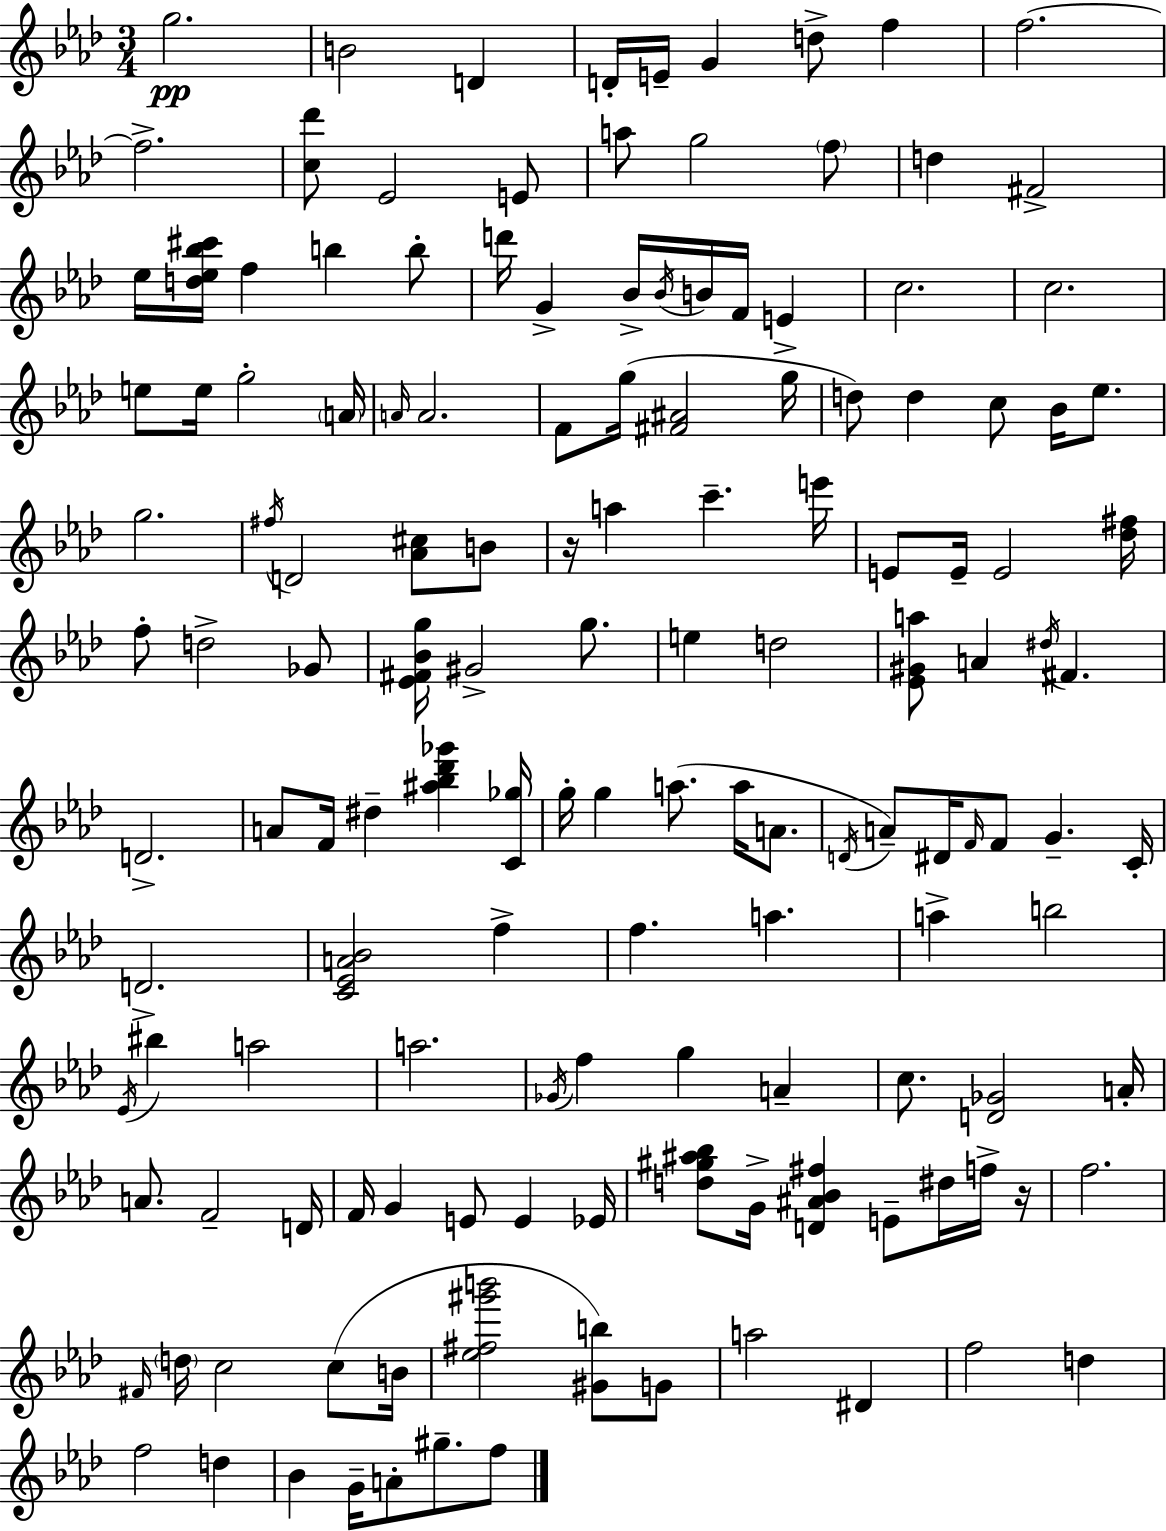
X:1
T:
M:3/4
L:1/8
K:Fm
!pp!g6 | =B4 =D2 | .=D/2 !tenuto!=E/2 G2 !accent!=d f2 | f6- |
!accent!f6 | [cd'] E4 =E | =a g4 f | =d2 !accent!^F4 |
e/2 [=deb^c']/2 f2 =b2 .=b | =d'/2 !accent!G2 !accent!B/2 {/B/2} =B/2 F/2 !accent!=E2 | c6 | c6 |
=e =e/2 .g4 =A/2 | {=A/2} =A6 | F (g/2 [^F^A]4 g/2 | =d) =d2 c B/2 e3/2 |
g6 | {/^f/2} =D4 [A^c] =B | z/2 =a2 !tenuto!c'3 =e'/2 | =E !tenuto!=E/2 =E4 [d^f]/2 |
.f !accent!=d4 _G | [E^FBg]/2 !accent!^G4 =g3/2 | =e2 =d4 | [E^G=a] =A2 {/^d/2} ^F3 |
!accent!=D6 | =A F/2 !tenuto!^d2 [^ab_d'_g']2 [C_g]/2 | .g/2 g2 (=a3/2 =a/2 =A3/2 | {/=D/2} !tenuto!=A) ^D/2 {F/2} F !tenuto!G3 .C/2 |
!accent!=D6 | [CE=AB]4 !accent!f2 | f3 =a3 | !accent!=a2 =b4 |
{/E/2} ^b2 =a4 | =a6 | {/_G/2} f2 =g2 !tenuto!=A2 | c3/2 [=D_G]4 .=A/2 |
=A3/2 !tenuto!F4 =D/2 | F/2 G2 =E =E2 _E/2 | [=d^g^ab] !accent!=G/2 [=D^AB^f]2 !tenuto!=E ^d/2 !accent!=f/2 z/2 | f6 |
{^F/2} =d/2 c4 (c =B/2 | [e^f^g'=b']4 [^G=b]) =G | =a4 ^D2 | f4 =d2 |
f4 =d2 | B2 !tenuto!G/2 .=A !tenuto!^g3/2 f |]